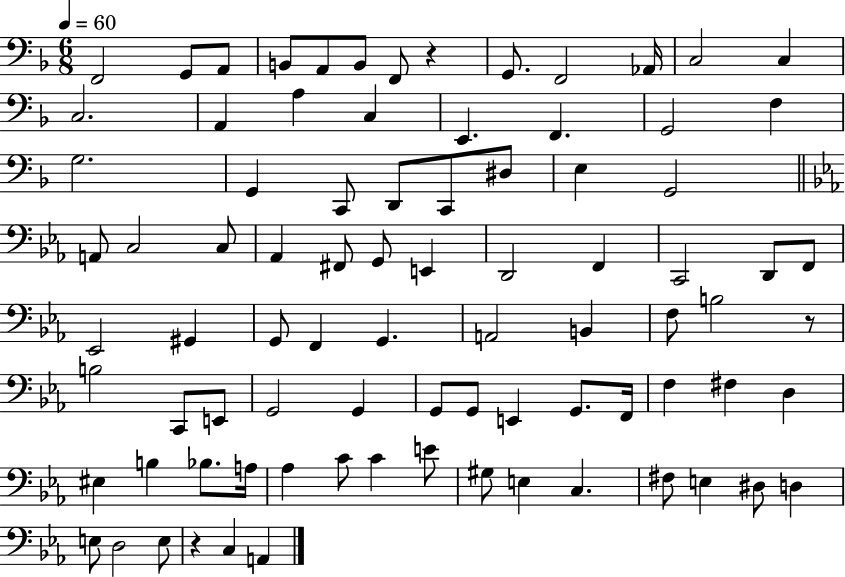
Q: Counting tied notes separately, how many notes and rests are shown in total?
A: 85